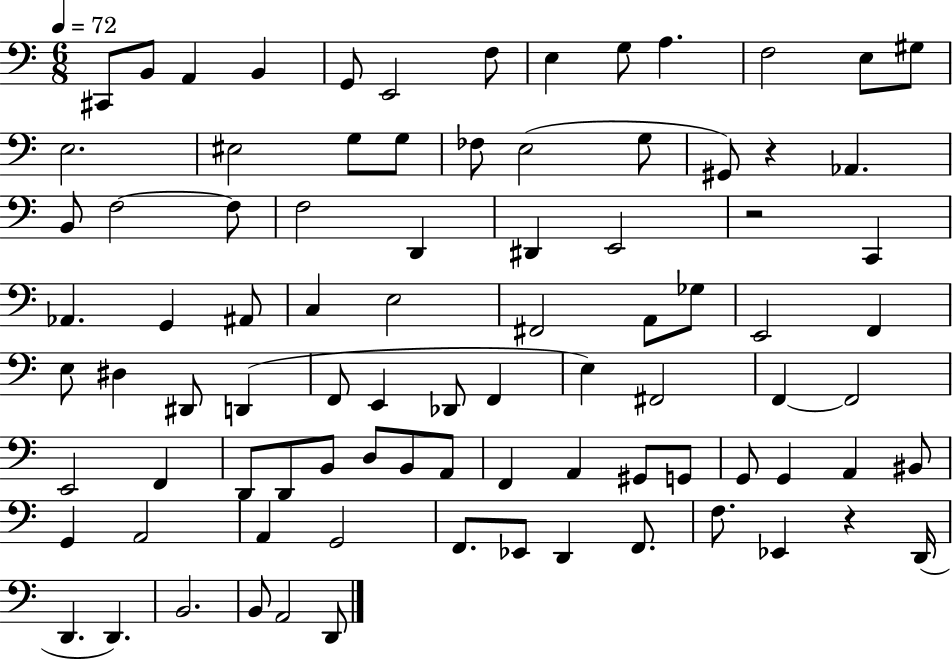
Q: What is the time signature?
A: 6/8